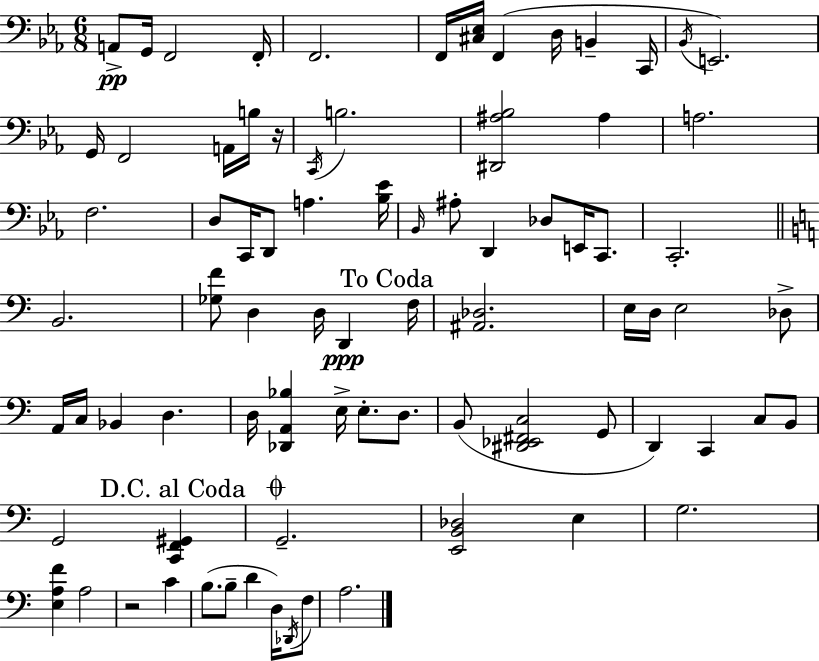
A2/e G2/s F2/h F2/s F2/h. F2/s [C#3,Eb3]/s F2/q D3/s B2/q C2/s {Bb2/s} E2/h. G2/s F2/h A2/s B3/s R/s {C2/s} B3/h. [D#2,A#3,Bb3]/h A#3/q A3/h. F3/h. D3/e C2/s D2/e A3/q. [Bb3,Eb4]/s {Bb2/s} A#3/e D2/q Db3/e E2/s C2/e. C2/h. B2/h. [Gb3,F4]/e D3/q D3/s D2/q F3/s [A#2,Db3]/h. E3/s D3/s E3/h Db3/e A2/s C3/s Bb2/q D3/q. D3/s [Db2,A2,Bb3]/q E3/s E3/e. D3/e. B2/e [D#2,Eb2,F#2,C3]/h G2/e D2/q C2/q C3/e B2/e G2/h [C2,F2,G#2]/q G2/h. [E2,B2,Db3]/h E3/q G3/h. [E3,A3,F4]/q A3/h R/h C4/q B3/e. B3/e D4/q D3/s {Db2/s} F3/e A3/h.